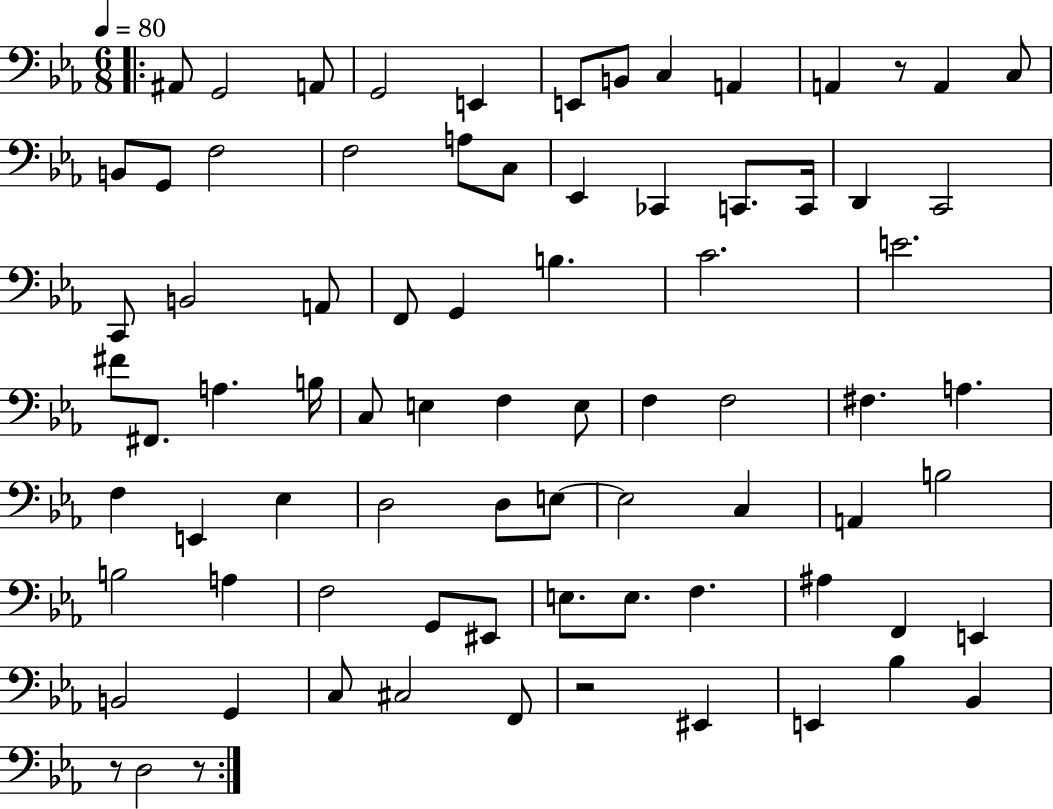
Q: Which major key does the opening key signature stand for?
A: Eb major